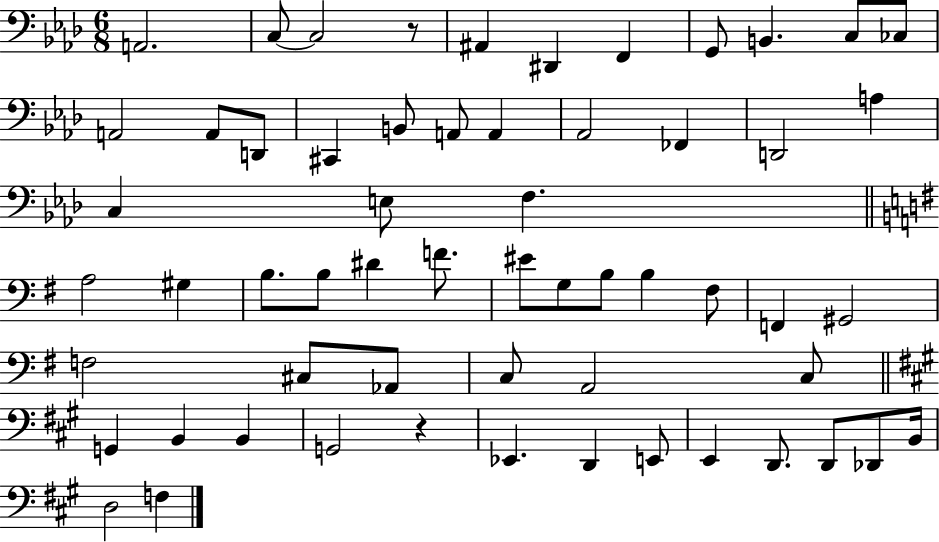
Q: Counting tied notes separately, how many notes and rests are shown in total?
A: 59